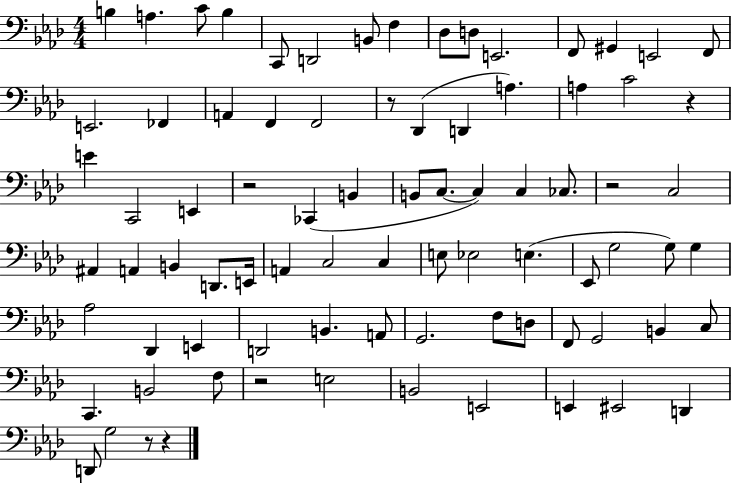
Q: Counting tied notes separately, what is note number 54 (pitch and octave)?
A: E2